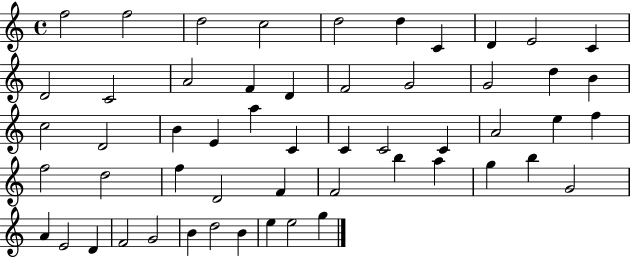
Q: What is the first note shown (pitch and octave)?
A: F5